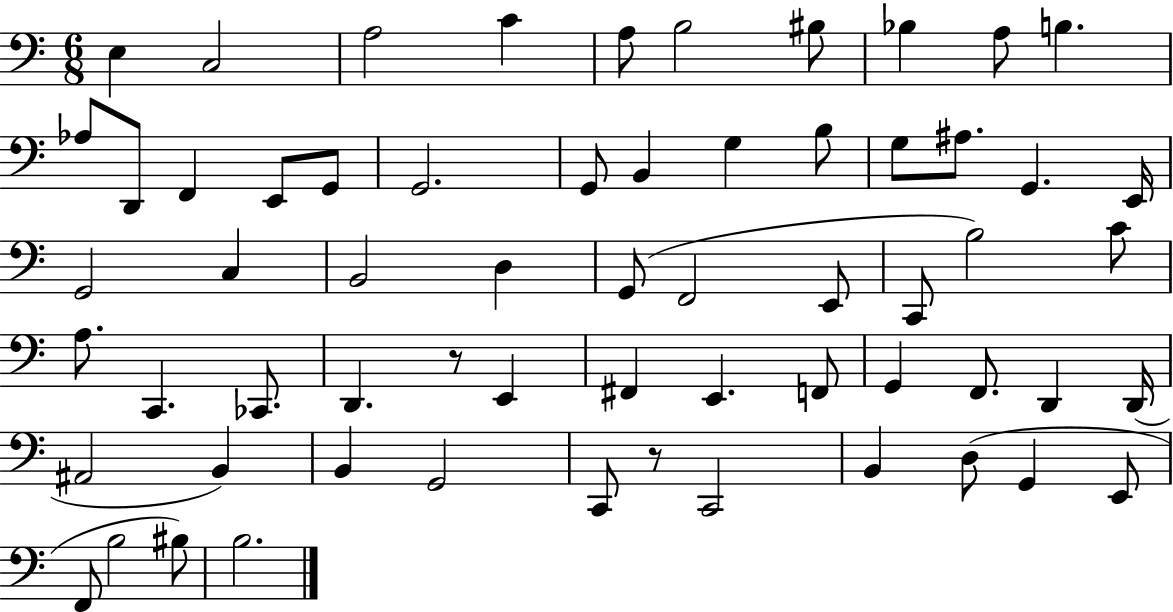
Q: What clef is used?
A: bass